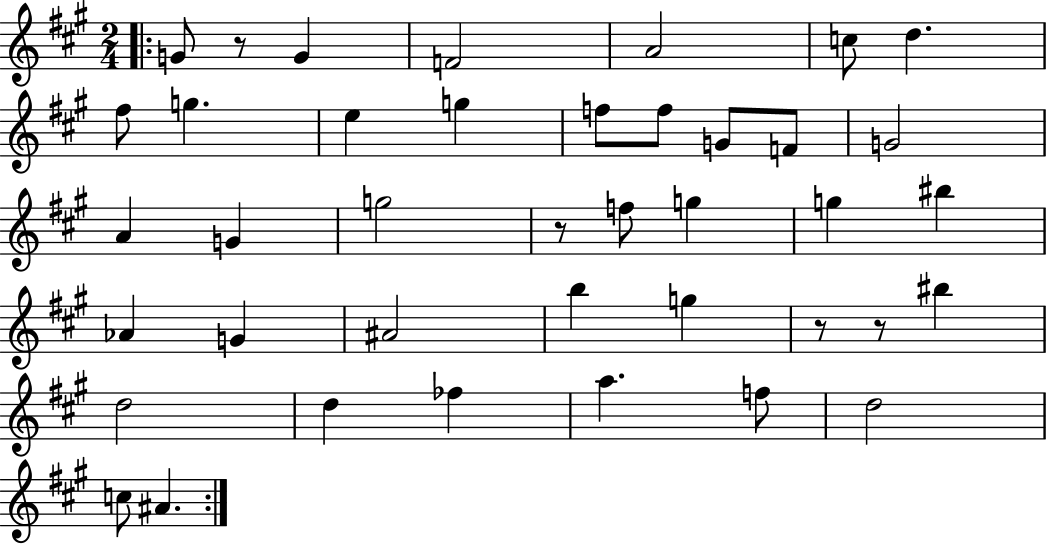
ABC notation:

X:1
T:
M:2/4
L:1/8
K:A
|: =G z =G2 | =F4 | A4 | =c d3 |
f =g3 | e2 =g2 | =f =f =G =F | =G4 |
A2 =G2 | =g4 | z =f =g2 | =g2 ^b2 |
_A2 =G2 | ^A4 | b2 =g2 | z z ^b2 |
d4 | d2 _f2 | a3 =f | d4 |
=c ^A3 :|